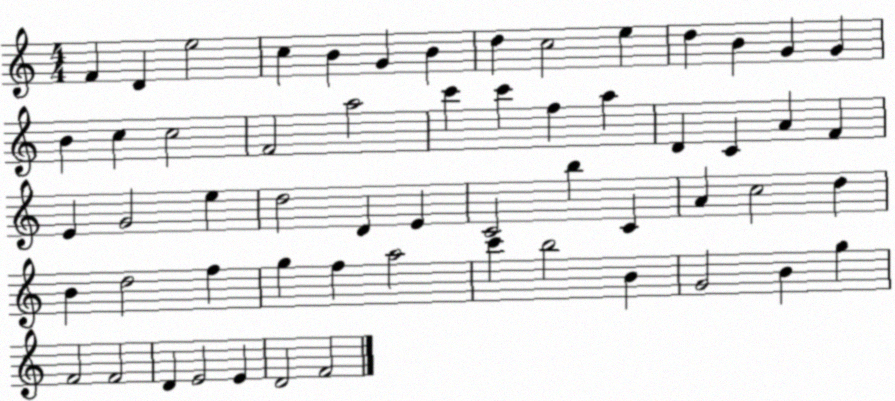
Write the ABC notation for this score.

X:1
T:
M:4/4
L:1/8
K:C
F2 D2 e4 | c2 B2 G2 B2 | d2 c4 e2 | d2 B2 G2 G2 |
B2 c2 c4 | F4 a4 | c'2 c'2 f2 a2 | D2 C2 A2 F2 |
E2 G4 e2 | d4 D2 E2 | C4 b2 C2 | A2 c4 d2 |
B2 d4 f2 | g2 f2 a4 | c'2 b4 B2 | G4 B2 g2 |
F4 F4 | D2 E4 E2 | D4 F4 |]